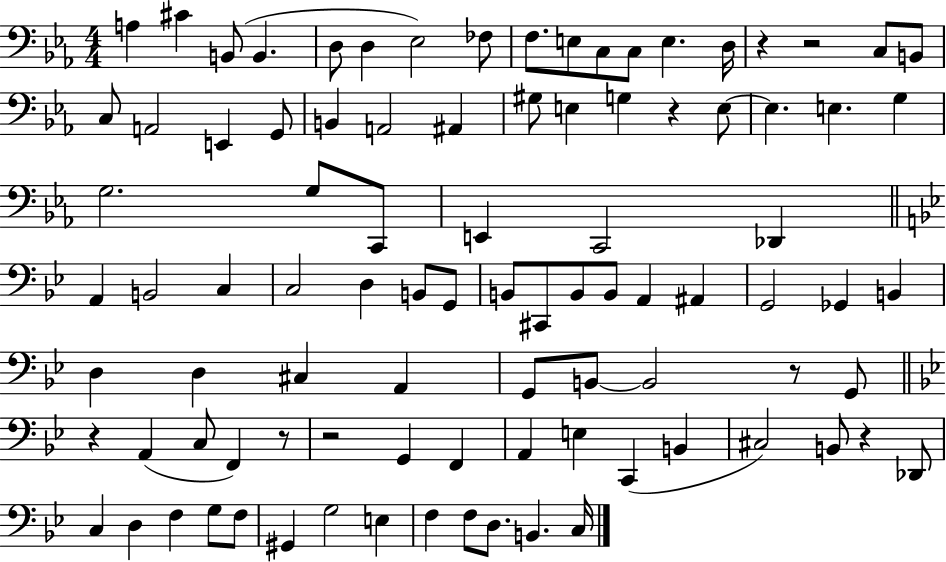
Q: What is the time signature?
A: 4/4